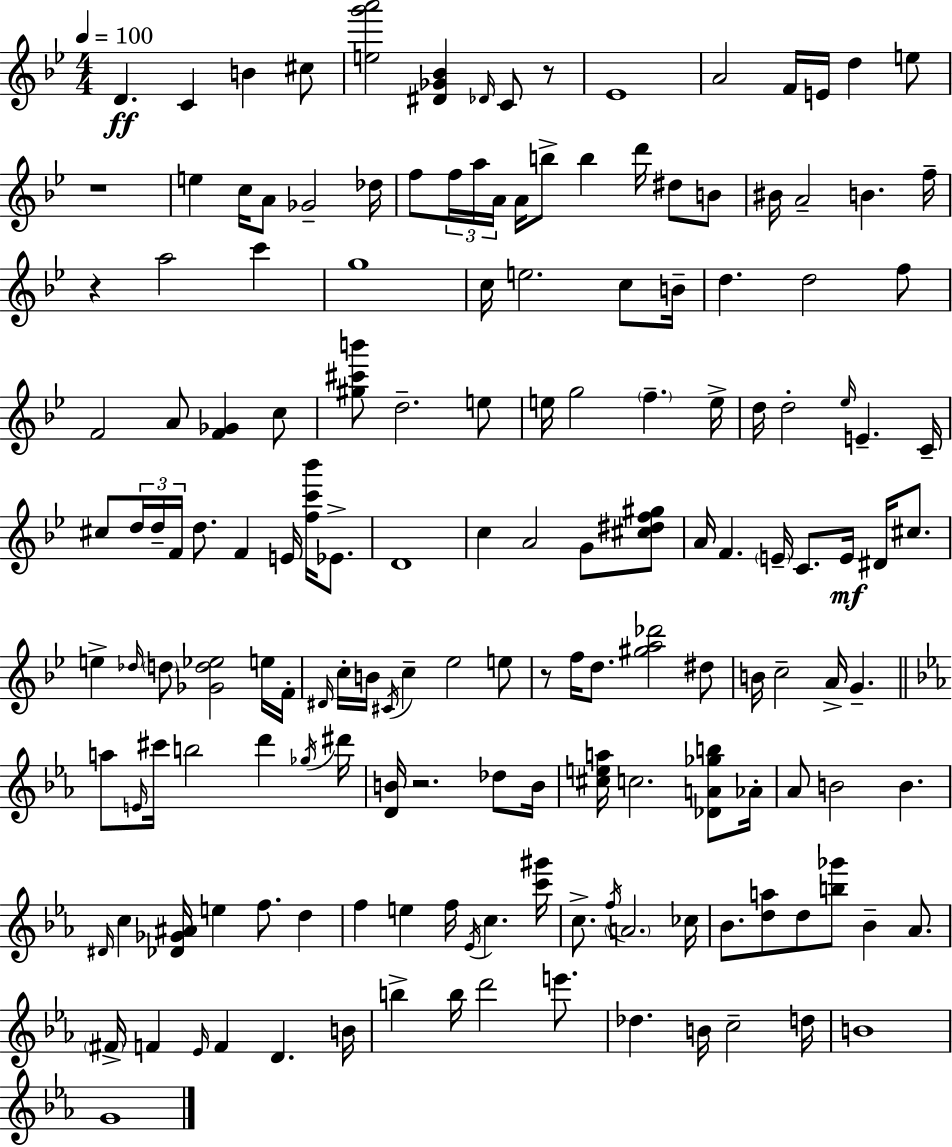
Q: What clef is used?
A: treble